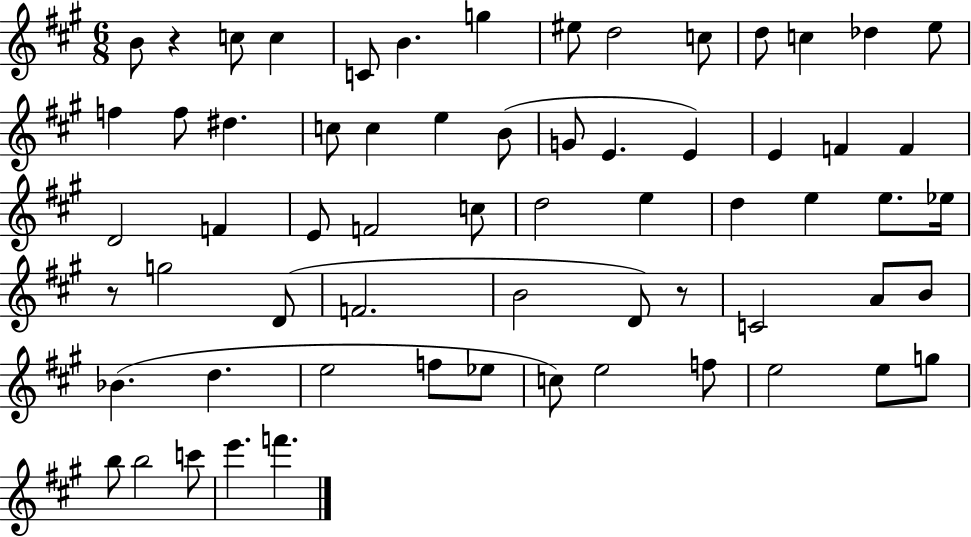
{
  \clef treble
  \numericTimeSignature
  \time 6/8
  \key a \major
  b'8 r4 c''8 c''4 | c'8 b'4. g''4 | eis''8 d''2 c''8 | d''8 c''4 des''4 e''8 | \break f''4 f''8 dis''4. | c''8 c''4 e''4 b'8( | g'8 e'4. e'4) | e'4 f'4 f'4 | \break d'2 f'4 | e'8 f'2 c''8 | d''2 e''4 | d''4 e''4 e''8. ees''16 | \break r8 g''2 d'8( | f'2. | b'2 d'8) r8 | c'2 a'8 b'8 | \break bes'4.( d''4. | e''2 f''8 ees''8 | c''8) e''2 f''8 | e''2 e''8 g''8 | \break b''8 b''2 c'''8 | e'''4. f'''4. | \bar "|."
}